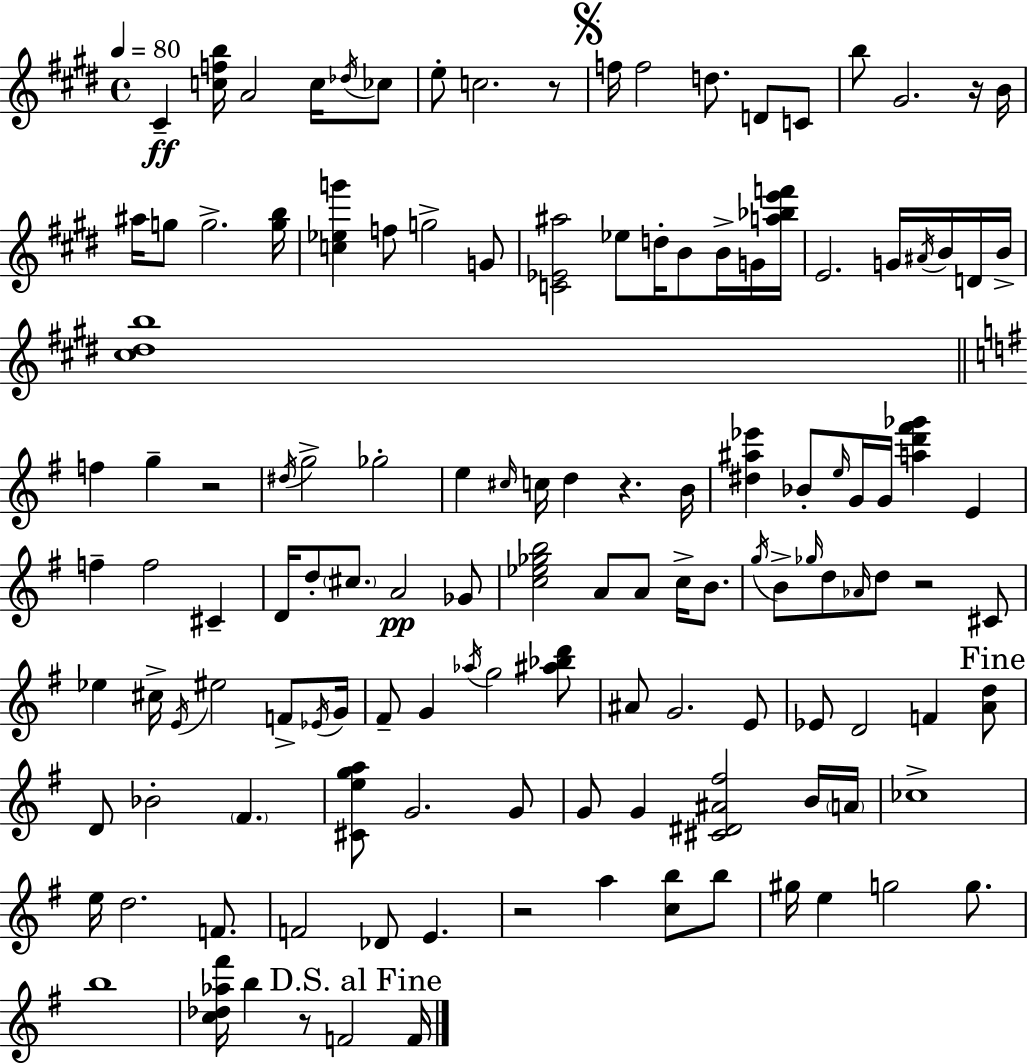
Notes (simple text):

C#4/q [C5,F5,B5]/s A4/h C5/s {Db5/s} Cb5/e E5/e C5/h. R/e F5/s F5/h D5/e. D4/e C4/e B5/e G#4/h. R/s B4/s A#5/s G5/e G5/h. [G5,B5]/s [C5,Eb5,G6]/q F5/e G5/h G4/e [C4,Eb4,A#5]/h Eb5/e D5/s B4/e B4/s G4/s [A5,Bb5,E6,F6]/s E4/h. G4/s {A#4/s} B4/s D4/s B4/s [C#5,D#5,B5]/w F5/q G5/q R/h {D#5/s} G5/h Gb5/h E5/q {C#5/s} C5/s D5/q R/q. B4/s [D#5,A#5,Eb6]/q Bb4/e {E5/s} G4/s G4/s [A5,D6,F#6,Gb6]/q E4/q F5/q F5/h C#4/q D4/s D5/e C#5/e. A4/h Gb4/e [C5,Eb5,Gb5,B5]/h A4/e A4/e C5/s B4/e. {G5/s} B4/e {Gb5/s} D5/e {Ab4/s} D5/e R/h C#4/e Eb5/q C#5/s {E4/s} E#5/h F4/e {Eb4/s} G4/s F#4/e G4/q {Ab5/s} G5/h [A#5,Bb5,D6]/e A#4/e G4/h. E4/e Eb4/e D4/h F4/q [A4,D5]/e D4/e Bb4/h F#4/q. [C#4,E5,G5,A5]/e G4/h. G4/e G4/e G4/q [C#4,D#4,A#4,F#5]/h B4/s A4/s Cb5/w E5/s D5/h. F4/e. F4/h Db4/e E4/q. R/h A5/q [C5,B5]/e B5/e G#5/s E5/q G5/h G5/e. B5/w [C5,Db5,Ab5,F#6]/s B5/q R/e F4/h F4/s